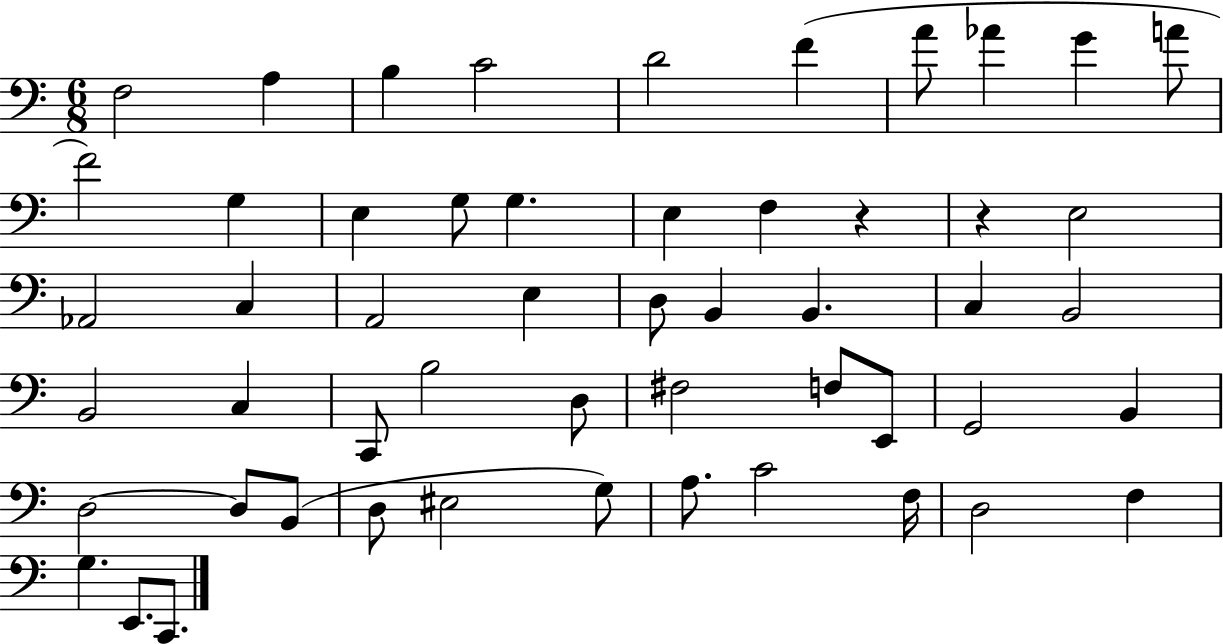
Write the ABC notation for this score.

X:1
T:
M:6/8
L:1/8
K:C clef=bass
F,4 A,2 | B,2 C4 | D4 (F2 | A _A2 G2 =A |
F4) G,2 | E,2 G, G,3 | E,2 F,2 z2 | z2 E,4 |
_A,,4 C,2 | A,,4 E,2 | D, B,,2 B,,3 | C,2 B,,4 |
B,,4 C,2 | C,, B,4 D, | ^F,4 =F, E,, | G,,4 B,,2 |
D,4- D, (B,, | D, ^E,4 G,) | A,3/2 C4 F,/2 | D,4 F,2 |
G,3 E,,3/2 C,,3/2 |]